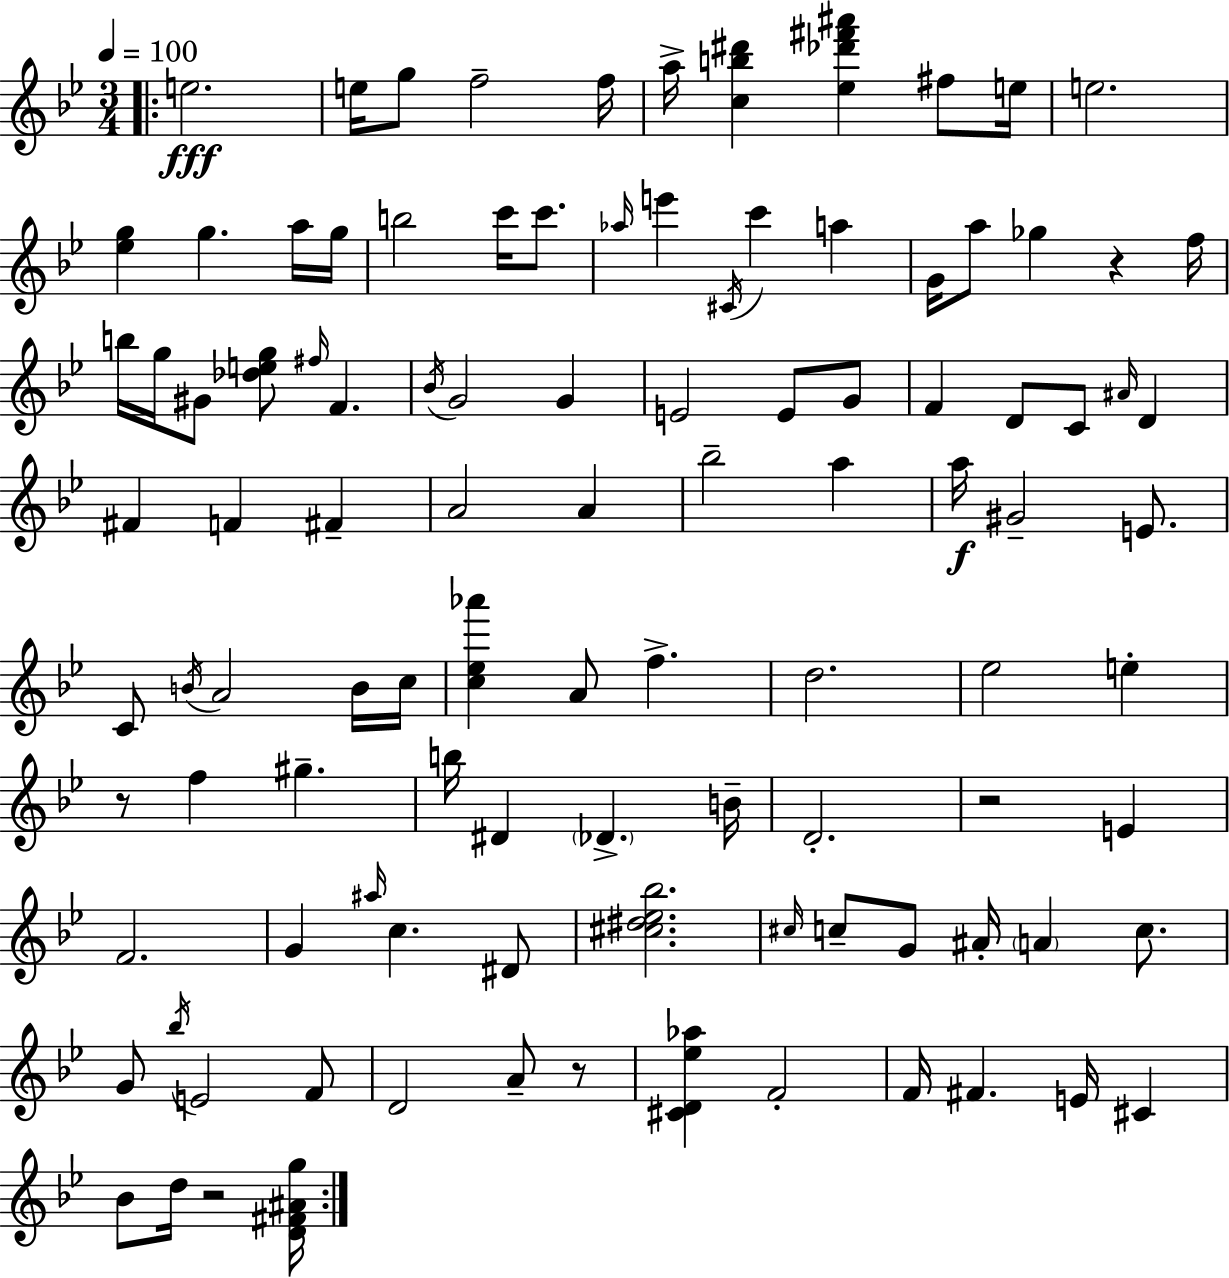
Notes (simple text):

E5/h. E5/s G5/e F5/h F5/s A5/s [C5,B5,D#6]/q [Eb5,Db6,F#6,A#6]/q F#5/e E5/s E5/h. [Eb5,G5]/q G5/q. A5/s G5/s B5/h C6/s C6/e. {Ab5/s} E6/q {C#4/s} C6/q A5/q G4/s A5/e Gb5/q R/q F5/s B5/s G5/s G#4/e [Db5,E5,G5]/e {F#5/s} F4/q. {Bb4/s} G4/h G4/q E4/h E4/e G4/e F4/q D4/e C4/e {A#4/s} D4/q F#4/q F4/q F#4/q A4/h A4/q Bb5/h A5/q A5/s G#4/h E4/e. C4/e {B4/s} A4/h B4/s C5/s [C5,Eb5,Ab6]/q A4/e F5/q. D5/h. Eb5/h E5/q R/e F5/q G#5/q. B5/s D#4/q Db4/q. B4/s D4/h. R/h E4/q F4/h. G4/q {A#5/s} C5/q. D#4/e [C#5,D#5,Eb5,Bb5]/h. {C#5/s} C5/e G4/e A#4/s A4/q C5/e. G4/e {Bb5/s} E4/h F4/e D4/h A4/e R/e [C#4,D4,Eb5,Ab5]/q F4/h F4/s F#4/q. E4/s C#4/q Bb4/e D5/s R/h [D4,F#4,A#4,G5]/s